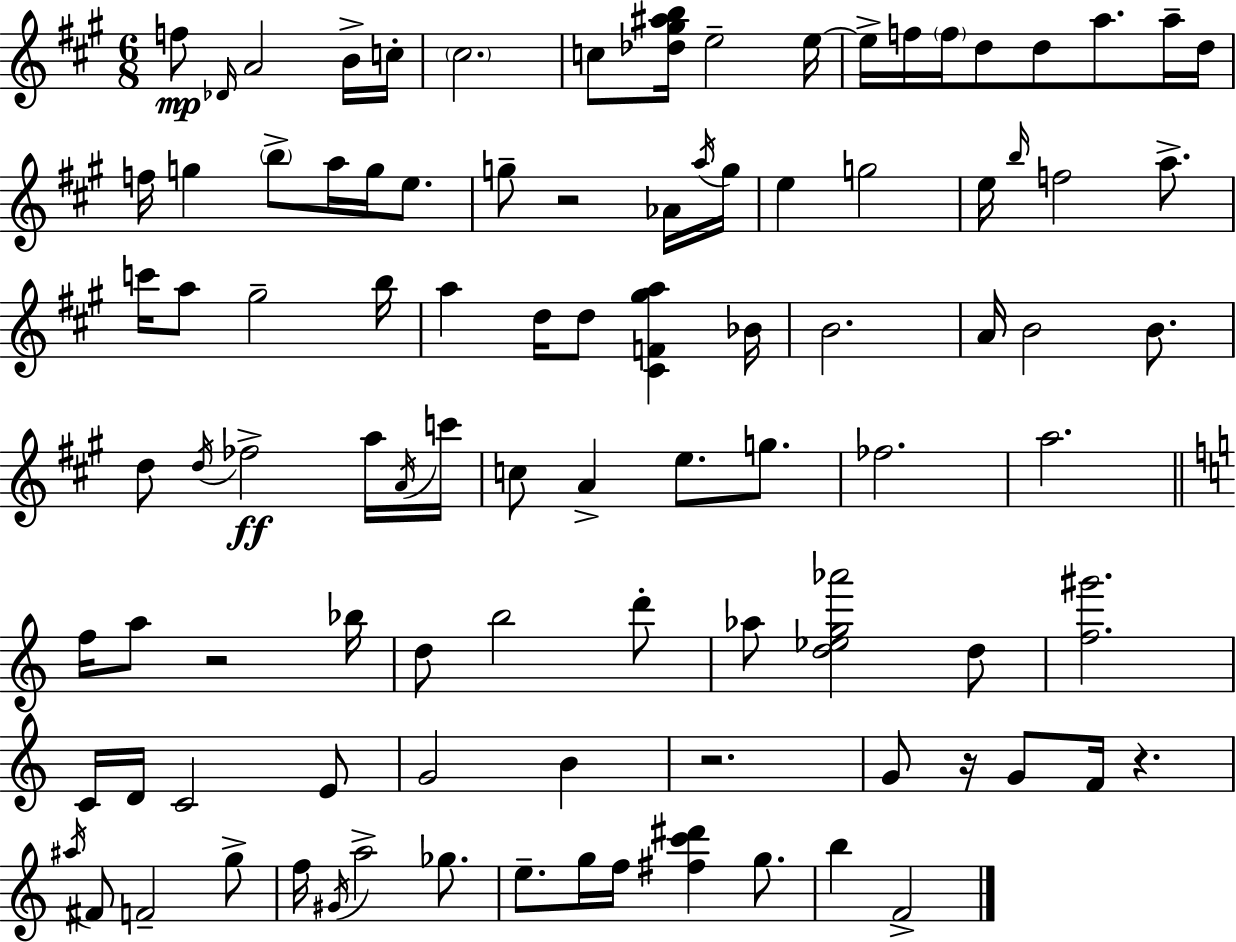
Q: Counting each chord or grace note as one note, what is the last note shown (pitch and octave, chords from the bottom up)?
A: F4